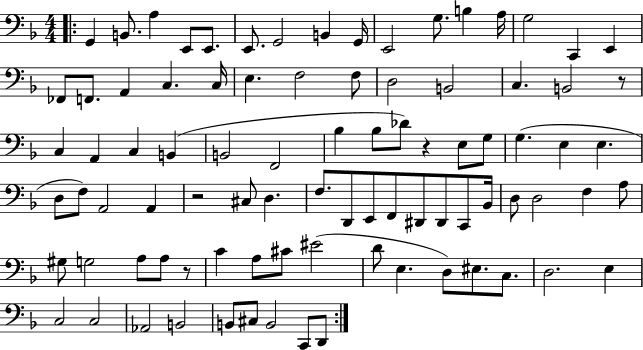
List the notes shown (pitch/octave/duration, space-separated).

G2/q B2/e. A3/q E2/e E2/e. E2/e. G2/h B2/q G2/s E2/h G3/e. B3/q A3/s G3/h C2/q E2/q Fb2/e F2/e. A2/q C3/q. C3/s E3/q. F3/h F3/e D3/h B2/h C3/q. B2/h R/e C3/q A2/q C3/q B2/q B2/h F2/h Bb3/q Bb3/e Db4/e R/q E3/e G3/e G3/q. E3/q E3/q. D3/e F3/e A2/h A2/q R/h C#3/e D3/q. F3/e. D2/e E2/e F2/e D#2/e D#2/e C2/e Bb2/s D3/e D3/h F3/q A3/e G#3/e G3/h A3/e A3/e R/e C4/q A3/e C#4/e E#4/h D4/e E3/q. D3/e E#3/e. C3/e. D3/h. E3/q C3/h C3/h Ab2/h B2/h B2/e C#3/e B2/h C2/e D2/e